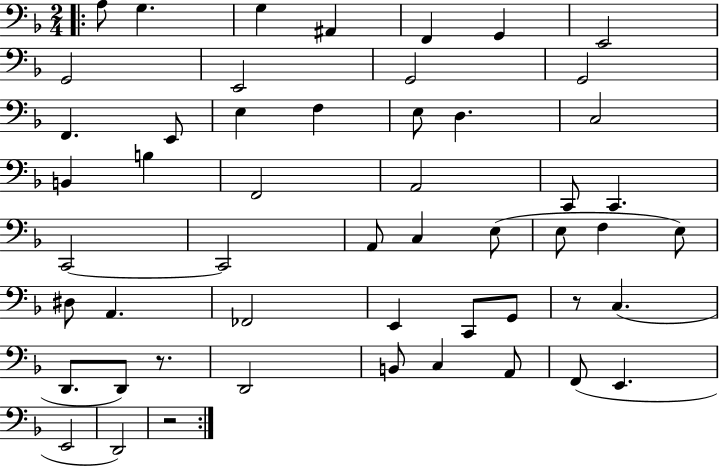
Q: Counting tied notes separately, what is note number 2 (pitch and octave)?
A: G3